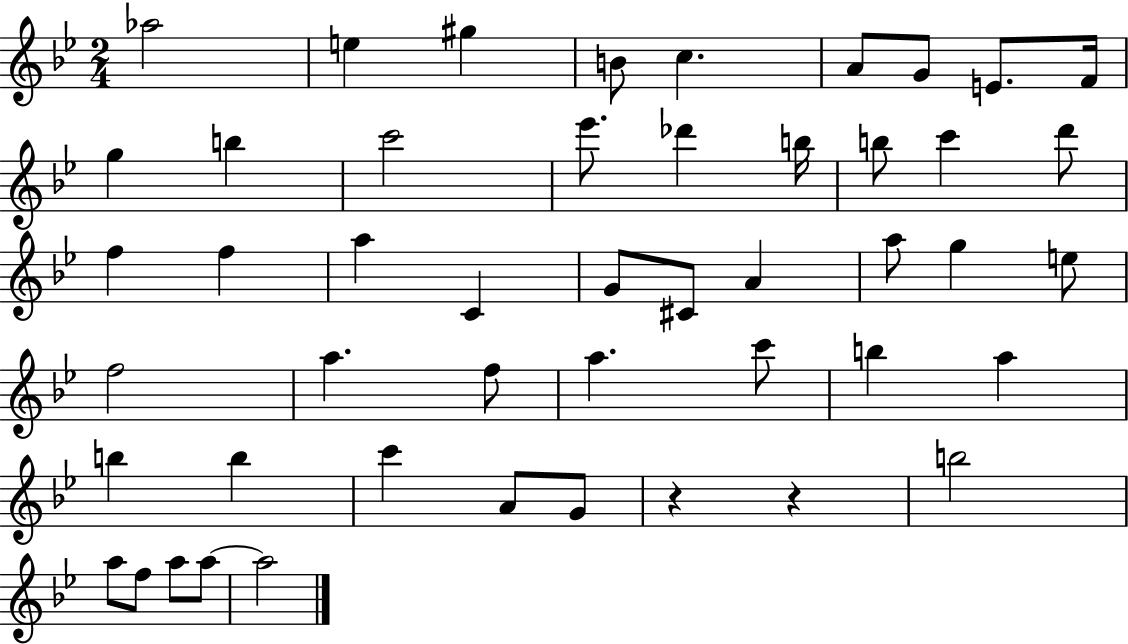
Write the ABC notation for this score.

X:1
T:
M:2/4
L:1/8
K:Bb
_a4 | =e2 ^g2 | =B c3 | A G =E3/2 F/2 |
g2 =b2 | c'4 | e'3/2 _d'2 =b/2 | =b c'2 d' |
f2 f2 | a2 C2 | G ^C A2 | a g2 =e |
f4 | a3 f | a3 c' | =b2 a2 |
=b2 =b2 | c'2 A G | z2 z2 | =b4 |
a f a a- | a4 |]